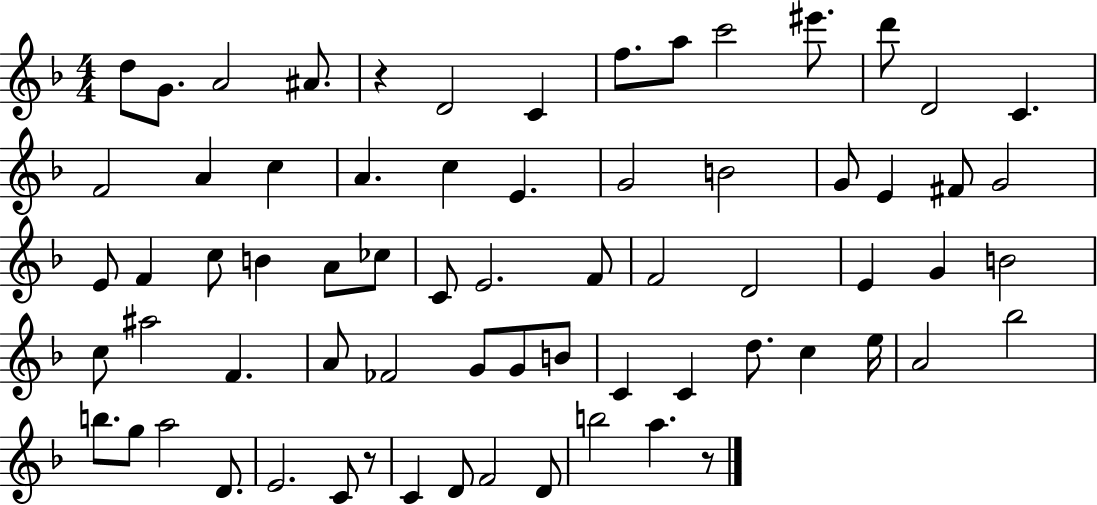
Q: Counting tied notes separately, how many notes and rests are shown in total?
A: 69